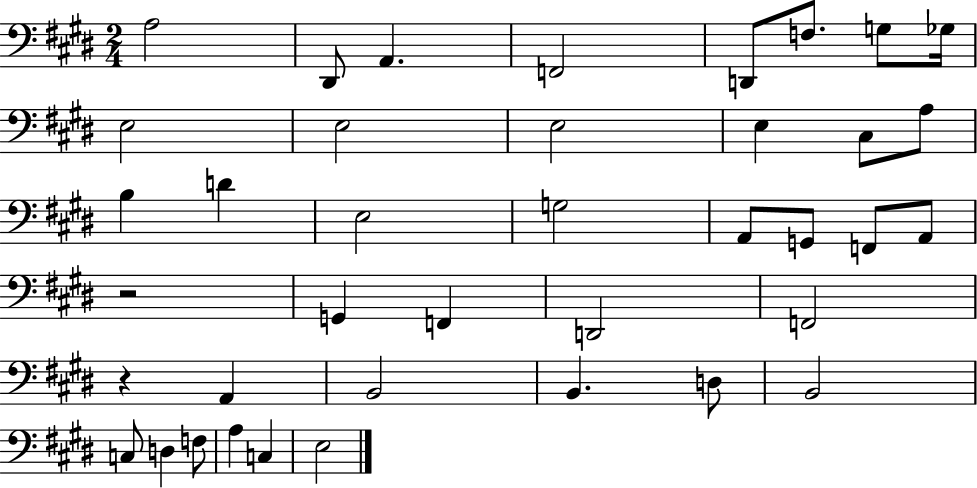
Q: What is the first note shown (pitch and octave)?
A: A3